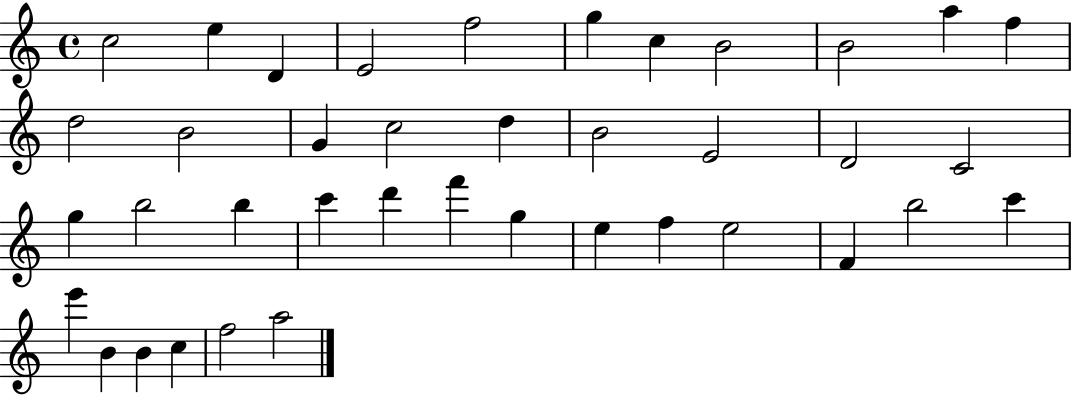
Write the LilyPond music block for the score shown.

{
  \clef treble
  \time 4/4
  \defaultTimeSignature
  \key c \major
  c''2 e''4 d'4 | e'2 f''2 | g''4 c''4 b'2 | b'2 a''4 f''4 | \break d''2 b'2 | g'4 c''2 d''4 | b'2 e'2 | d'2 c'2 | \break g''4 b''2 b''4 | c'''4 d'''4 f'''4 g''4 | e''4 f''4 e''2 | f'4 b''2 c'''4 | \break e'''4 b'4 b'4 c''4 | f''2 a''2 | \bar "|."
}